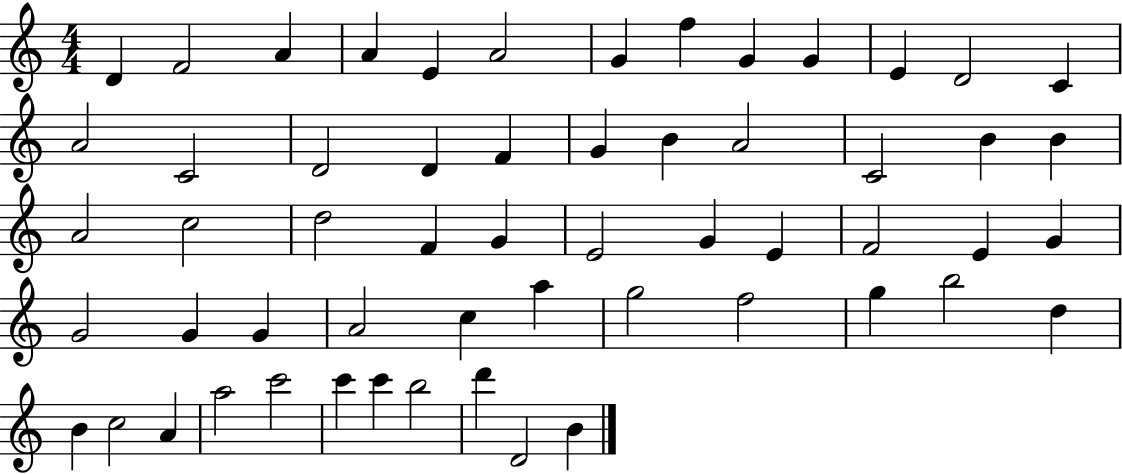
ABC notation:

X:1
T:
M:4/4
L:1/8
K:C
D2 F4 A2 | A2 E2 A4 | G2 f2 G2 G2 | E2 D4 C2 |
A4 C4 | D4 D2 F2 | G2 B2 A4 | C4 B2 B2 |
A4 c4 | d4 F2 G2 | E4 G2 E2 | F4 E2 G2 |
G4 G2 G2 | A4 c2 a2 | g4 f4 | g2 b4 d2 |
B2 c4 A2 | a4 c'4 | c'2 c'2 b4 | d'2 D4 B2 |]